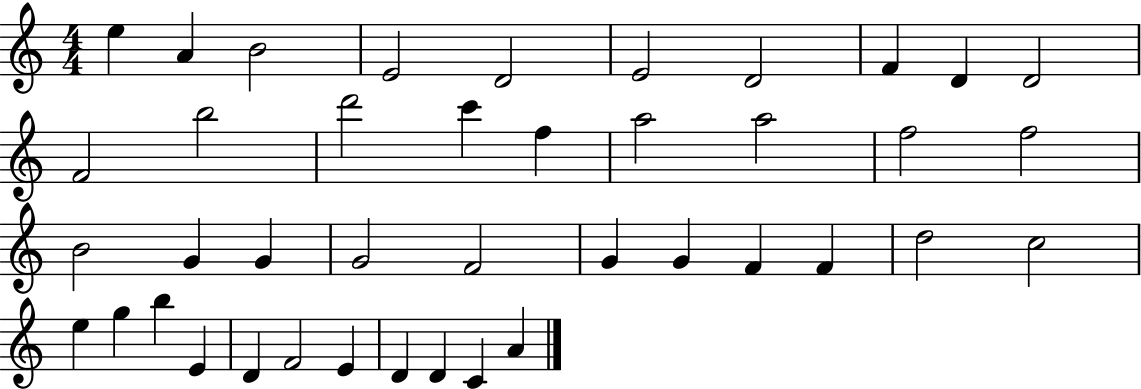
{
  \clef treble
  \numericTimeSignature
  \time 4/4
  \key c \major
  e''4 a'4 b'2 | e'2 d'2 | e'2 d'2 | f'4 d'4 d'2 | \break f'2 b''2 | d'''2 c'''4 f''4 | a''2 a''2 | f''2 f''2 | \break b'2 g'4 g'4 | g'2 f'2 | g'4 g'4 f'4 f'4 | d''2 c''2 | \break e''4 g''4 b''4 e'4 | d'4 f'2 e'4 | d'4 d'4 c'4 a'4 | \bar "|."
}